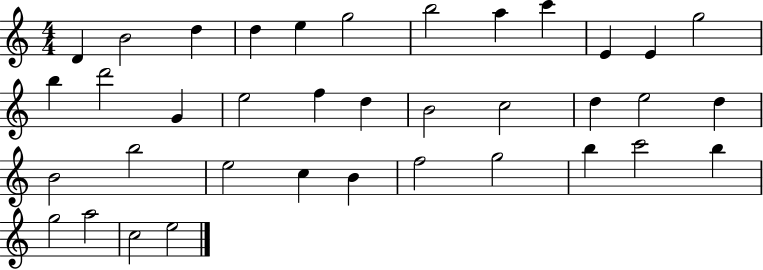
X:1
T:
M:4/4
L:1/8
K:C
D2 B4 d2 | d2 e2 g4 | b4 a2 c'2 | E2 E2 g4 |
b2 d'4 G2 | e4 f2 d2 | B4 c4 | d2 e4 d2 |
B4 b4 | e4 c2 B2 | f4 g4 | b2 c'4 b2 |
g4 a4 | c4 e4 |]